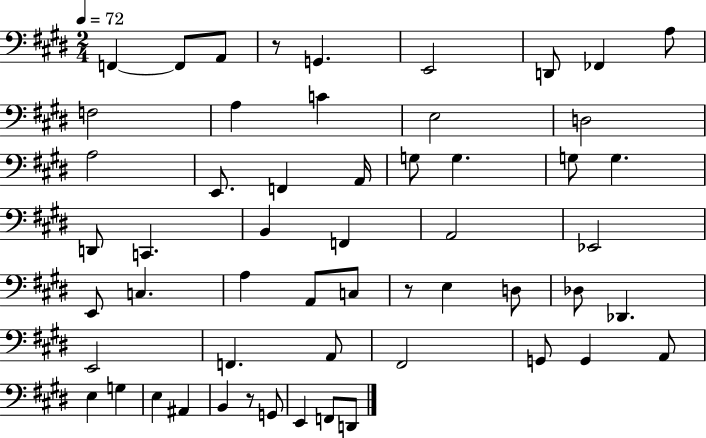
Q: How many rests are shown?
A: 3